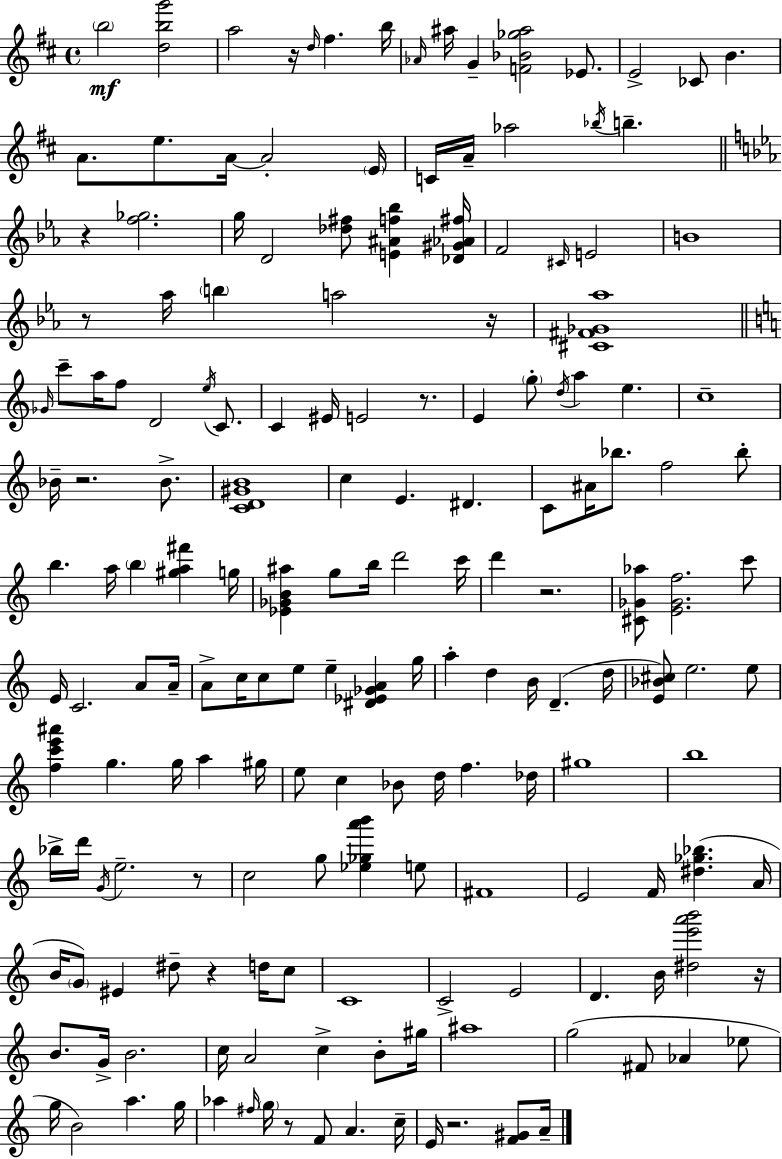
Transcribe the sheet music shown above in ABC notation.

X:1
T:
M:C
L:1/8
K:D
!mf!b4 [dbg']4 | a4 z/2 {d/2} f3 b/2 | {_A/2} ^a/2 !tenuto!G2 [=F_B_g^a]4 _E3/2 | !accent!E4 _C B3 |
A3/2 e3/2 A/2- .A4 E/2 | =C/2 !tenuto!A/2 _a4 {/_b/2} !tenuto!=b3 ||
K:Cm
z2 [f_g]6 | g/2 D4 [_d^f] [=E^A=fb]2 [_D^G_A^f]/2 | F4 {^C/2} =E4 | =B8 |
z a/2 =b2 =a4 z/2 | [^C^F_Ga]8 ||
K:C
{_G/2} !tenuto!c' a/2 f D4 {/e/2} C3/2 | C2 ^E/2 =E4 z3/2 | E2 .g {/d/2} a2 e3 | !tenuto!c8 |
!tenuto!_B/2 z6 !accent!_B3/2 | [CD^GB]8 | c2 E3 ^D3 | C ^A/2 _b3/2 f4 ._b |
b3 a/2 b2 [^ga^f']2 =g/2 | [_E_GB^a]2 =g b/2 d'4 c'/2 | d'2 z6 | [^C_G_a] [E_Gf]6 =c' |
E/2 C6 A !tenuto!A/2 | !accent!A c/2 c e !tenuto!e2 [^D_E_GA]2 =g/2 | .a2 d2 B/2 (!tenuto!D3 d/2 | [E_B^c]) e6 e |
[fc'e'^a']2 g3 g/2 =a2 ^g/2 | e c2 _B d/2 f3 _d/2 | ^g8 | b8 |
!accent!_b/2 d'/2 {/G/2} !tenuto!e6 z | c4 g [_e_ga'b']2 =e | ^F8 | E4 F/2 ([^d_g_b]3 A/2 |
B/2 G) ^E2 !tenuto!^d z2 =d/2 c | C8 | !accent!C4 E4 | D3 B/2 [^de'a'b']4 z/2 |
B3/2 !accent!G/2 B6 | c/2 A4 !accent!c2 .B ^g/2 | ^a8 | (g4 ^F _A2 _e |
g/2 B4) a3 g/2 | _a2 {^f/2} g/2 z =F =A3 !tenuto!c/2 | E/2 z6 [F^G] !tenuto!A/2 |]